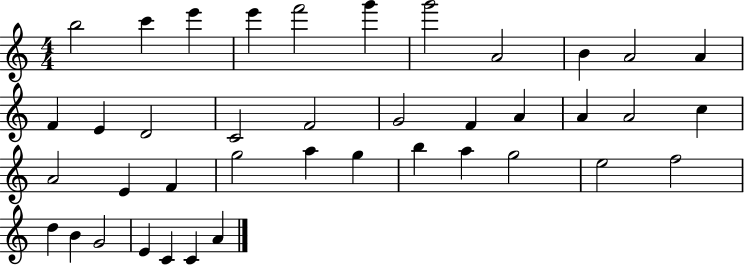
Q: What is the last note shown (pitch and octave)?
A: A4